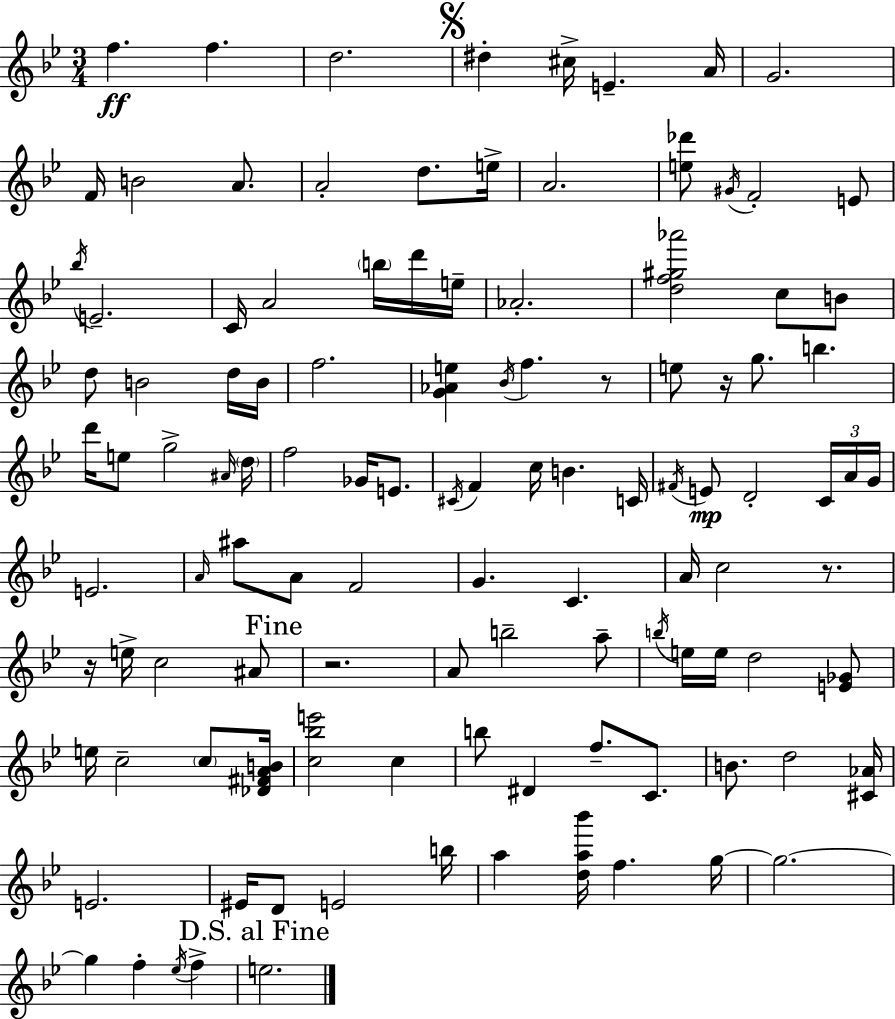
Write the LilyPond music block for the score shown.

{
  \clef treble
  \numericTimeSignature
  \time 3/4
  \key bes \major
  f''4.\ff f''4. | d''2. | \mark \markup { \musicglyph "scripts.segno" } dis''4-. cis''16-> e'4.-- a'16 | g'2. | \break f'16 b'2 a'8. | a'2-. d''8. e''16-> | a'2. | <e'' des'''>8 \acciaccatura { gis'16 } f'2-. e'8 | \break \acciaccatura { bes''16 } e'2.-- | c'16 a'2 \parenthesize b''16 d'''16 e''16-- | aes'2.-. | <d'' f'' gis'' aes'''>2 c''8 b'8 | \break d''8 b'2 d''16 b'16 | f''2. | <g' aes' e''>4 \acciaccatura { bes'16 } f''4. r8 | e''8 r16 g''8. b''4. | \break d'''16 e''8 g''2-> \grace { ais'16 } \parenthesize d''16 | f''2 ges'16 e'8. | \acciaccatura { cis'16 } f'4 c''16 b'4. c'16 | \acciaccatura { fis'16 }\mp e'8 d'2-. \tuplet 3/2 { c'16 a'16 g'16 } | \break e'2. | \grace { a'16 } ais''8 a'8 f'2 | g'4. c'4. | a'16 c''2 r8. | \break r16 e''16-> c''2 ais'8 | \once \override Score.RehearsalMark.break-visibility = #begin-of-line-invisible \once \override Score.RehearsalMark.self-alignment-X = #RIGHT \mark "Fine" r2. | a'8 b''2-- a''8-- | \acciaccatura { b''16 } e''16 e''16 d''2 <e' ges'>8 | \break e''16 c''2-- \parenthesize c''8 <des' fis' a' b'>16 | <c'' bes'' e'''>2 c''4 | b''8 dis'4 f''8.-- c'8. | b'8. d''2 <cis' aes'>16 | \break e'2. | eis'16 d'8 e'2 b''16 | a''4 <d'' a'' bes'''>16 f''4. g''16~ | g''2.~ | \break g''4 f''4-. \acciaccatura { ees''16 } f''4-> | e''2. | \once \override Score.RehearsalMark.break-visibility = #begin-of-line-invisible \once \override Score.RehearsalMark.self-alignment-X = #RIGHT \mark "D.S. al Fine" \bar "|."
}